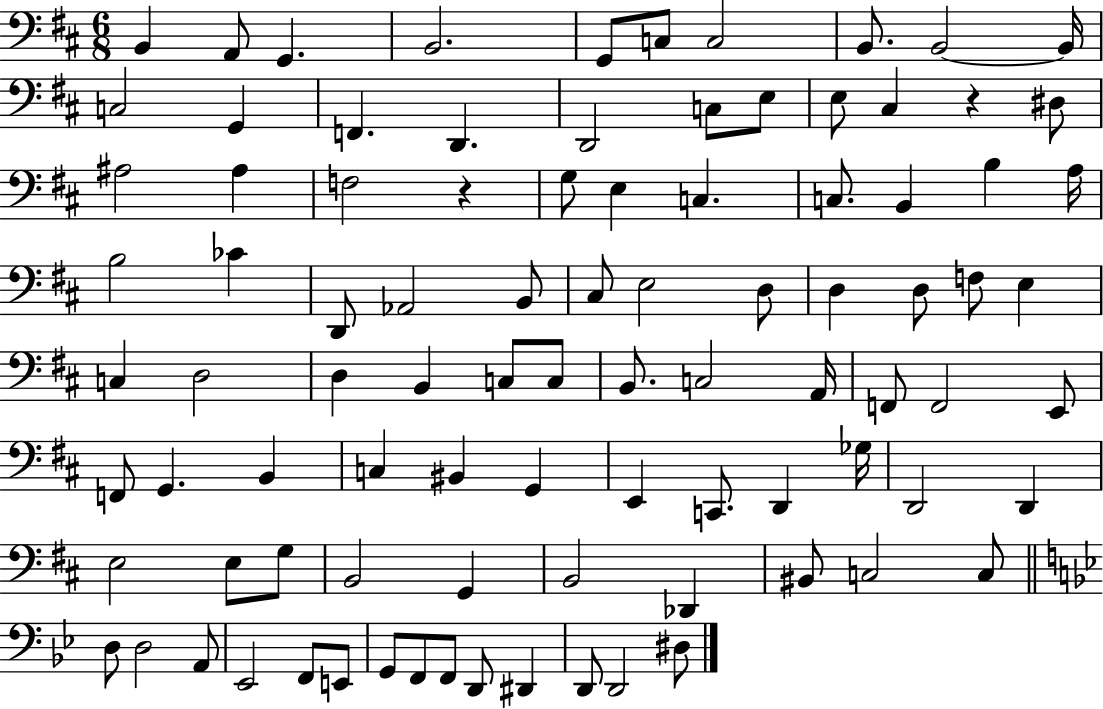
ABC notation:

X:1
T:
M:6/8
L:1/8
K:D clef=bass
B,,2 A,, G,,3 | B,,6 | G,, =C, =C,4 | B,,3/2 B,,4- B,,/2 |
=C,4 G,,2 | =F,,3 D,,3 | D,,4 =C, E, | E, C,2 z2 ^D, |
^A,4 ^A,2 | =F,4 z2 | G, E,2 =C,3 | =C,3/2 B,,2 B,2 A,/2 |
B,4 _C2 | D,, _A,,4 B,, | C, E,4 D, | D,2 D, =F, E,2 |
=C,2 D,4 | D,2 B,,2 =C, =C, | B,,3/2 =C,4 A,,/2 | =F,, =F,,4 E,, |
=F,, G,,3 B,,2 | =C,2 ^B,,2 G,,2 | E,,2 =C,,3/2 D,,2 _G,/2 | D,,4 D,,2 |
E,4 E, G, | B,,4 G,,2 | B,,4 _D,,2 | ^B,, =C,4 =C, ||
K:Bb clef=bass
D, D,4 A,, | E,,4 F,, =E,, | G,, F,, F,, D,, ^D,,2 | D,, D,,4 ^D, |]